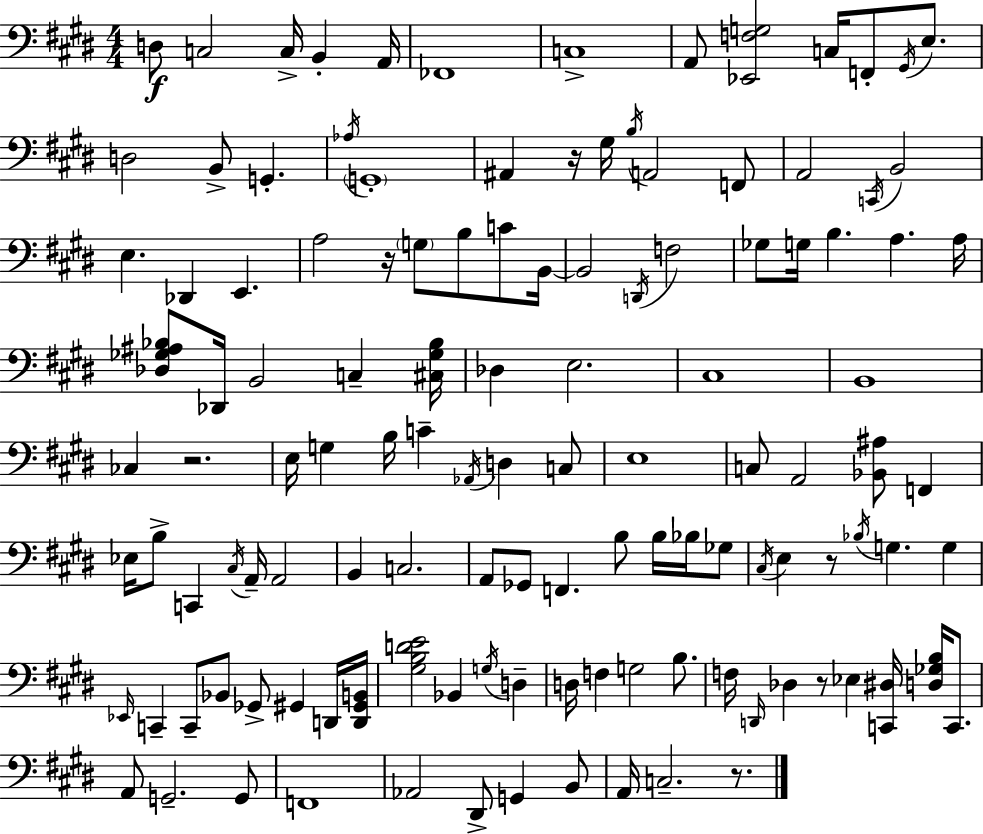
{
  \clef bass
  \numericTimeSignature
  \time 4/4
  \key e \major
  d8\f c2 c16-> b,4-. a,16 | fes,1 | c1-> | a,8 <ees, f g>2 c16 f,8-. \acciaccatura { gis,16 } e8. | \break d2 b,8-> g,4.-. | \acciaccatura { aes16 } \parenthesize g,1-. | ais,4 r16 gis16 \acciaccatura { b16 } a,2 f,8 | a,2 \acciaccatura { c,16 } b,2 | \break e4. des,4 e,4. | a2 r16 \parenthesize g8 b8 c'8 b,16~ | b,2 \acciaccatura { d,16 } f2 | ges8 g16 b4. a4. a16 | \break <des ges ais bes>8 des,16 b,2 c4-- <cis ges bes>16 | des4 e2. | cis1 | b,1 | \break ces4 r2. | e16 g4 b16 c'4-- \acciaccatura { aes,16 } d4 c8 | e1 | c8 a,2 <bes, ais>8 f,4 | \break ees16 b8-> c,4 \acciaccatura { cis16 } a,16-- a,2 | b,4 c2. | a,8 ges,8 f,4. b8 b16 bes16 ges8 | \acciaccatura { cis16 } e4 r8 \acciaccatura { bes16 } g4. g4 | \break \grace { ees,16 } c,4-- c,8-- bes,8 ges,8-> gis,4 d,16 <d, gis, b,>16 | <gis b d' e'>2 bes,4 \acciaccatura { g16 } d4-- | d16 f4 g2 b8. | f16 \grace { d,16 } des4 r8 ees4 <c, dis>16 <d ges b>16 c,8. | \break a,8 g,2.-- g,8 | f,1 | aes,2 dis,8-> g,4 b,8 | a,16 c2.-- r8. | \break \bar "|."
}